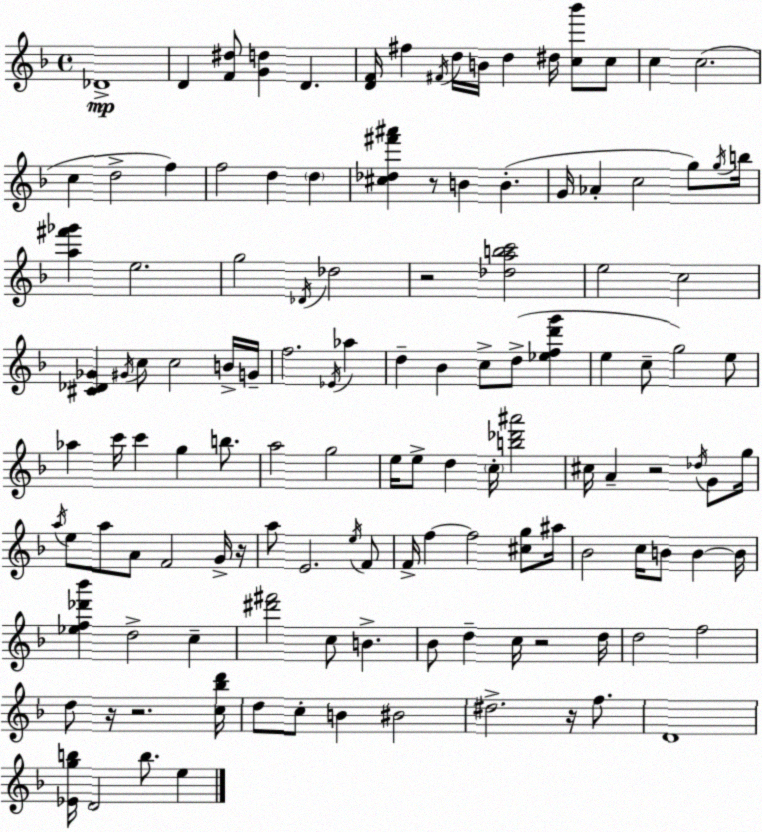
X:1
T:
M:C
L:1/8
K:Dm
!mp!!accent!_D8 | D2 [F^d] [G=d]2 =D3 | [DF]/2 ^f2 {/^F/2} d/2 =B/2 d2 ^d/2 [c_b'] c | c2 (c6 |
c2 !accent!d4 f2) | f4 d2 d2 | [^c_d^f'^a']2 z =B2 (.=B3 | G/2 ._A2 c4 g) {/g/2} =b/2 |
[a^f'_g']2 e6 | g4 {/_D/2} _d4 | z4 [_da=bc']4 | e4 c4 |
[^C_D_G]2 {/^G/2} =c =c4 !accent!=B/2 !tenuto!=G/2 | f6 {/_E/2} _a2 | !tenuto!d2 B2 !accent!c (!accent!d [_efd'g']2 | e2 !tenuto!c g4) e |
_a2 c'/2 c'2 g2 =b3/2 | a4 g4 | e/2 !accent!e d2 .c/2 [=b_d'^a']4 | ^c/2 !tenuto!A2 z4 {/_d/2} G g/2 |
{/a/2} e a A F4 !accent!G/2 z/2 | a E6 {/e/2} F | !accent!F/2 f2- f4 [^cg] ^a/2 | B4 c/2 =B =B2- =B/2 |
[_ef_d'b']2 !accent!=d4 !tenuto!c2 | [^d'^f']4 c !accent!=B3 | B !tenuto!d2 c/2 z4 d/2 | d4 f4 |
d z/2 z6 [cbd']/2 | d .c =B2 ^B4 | !accent!^d6 z/2 f3/2 | D8 |
[_Eg=b]/2 D4 =b3/2 =e2 |]